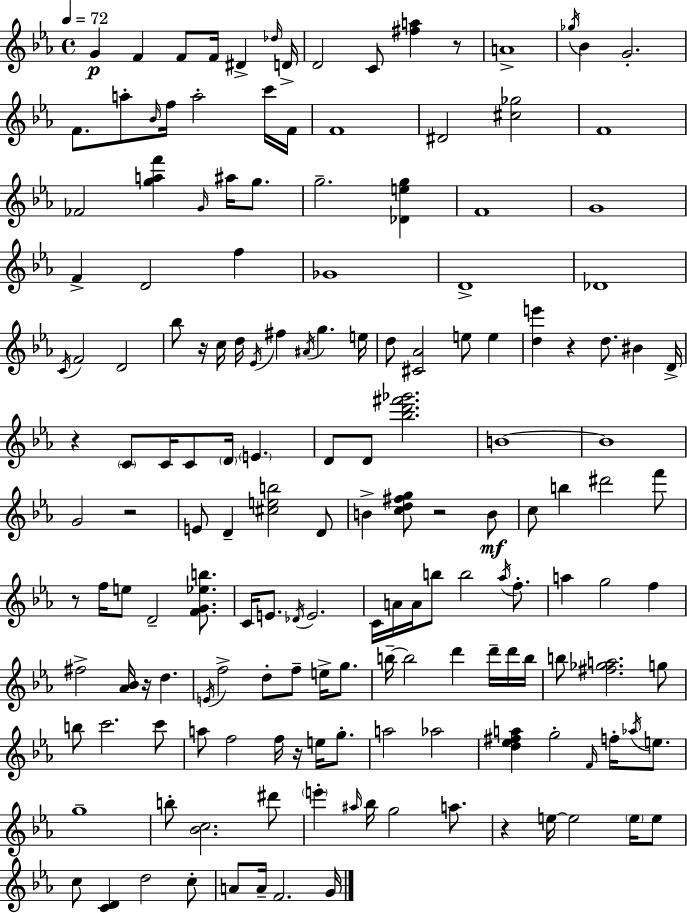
G4/q F4/q F4/e F4/s D#4/q {Db5/s} D4/s D4/h C4/e [F#5,A5]/q R/e A4/w {Gb5/s} Bb4/q G4/h. F4/e. A5/e {Bb4/s} F5/s A5/h C6/s F4/s F4/w D#4/h [C#5,Gb5]/h F4/w Fb4/h [G5,A5,F6]/q {G4/s} A#5/s G5/e. G5/h. [Db4,E5,G5]/q F4/w G4/w F4/q D4/h F5/q Gb4/w D4/w Db4/w {C4/s} F4/h D4/h Bb5/e R/s C5/s D5/s {Eb4/s} F#5/q {A#4/s} G5/q. E5/s D5/e [C#4,Ab4]/h E5/e E5/q [D5,E6]/q R/q D5/e. B#4/q D4/s R/q C4/e C4/s C4/e D4/s E4/q. D4/e D4/e [Bb5,D6,F#6,Gb6]/h. B4/w B4/w G4/h R/h E4/e D4/q [C#5,E5,B5]/h D4/e B4/q [C5,D5,F#5,G5]/e R/h B4/e C5/e B5/q D#6/h F6/e R/e F5/s E5/e D4/h [F4,G4,Eb5,B5]/e. C4/s E4/e. {Db4/s} E4/h. C4/s A4/s A4/s B5/e B5/h {Ab5/s} F5/e. A5/q G5/h F5/q F#5/h [Ab4,Bb4]/s R/s D5/q. {E4/s} F5/h D5/e F5/e E5/s G5/e. B5/s B5/h D6/q D6/s D6/s B5/s B5/e [F#5,Gb5,A5]/h. G5/e B5/e C6/h. C6/e A5/e F5/h F5/s R/s E5/s G5/e. A5/h Ab5/h [D5,Eb5,F#5,A5]/q G5/h {F4/s} F5/s {Ab5/s} E5/e. G5/w B5/e [Bb4,C5]/h. D#6/e E6/q {A#5/s} Bb5/s G5/h A5/e. R/q E5/s E5/h E5/s E5/e C5/e [C4,D4]/q D5/h C5/e A4/e A4/s F4/h. G4/s